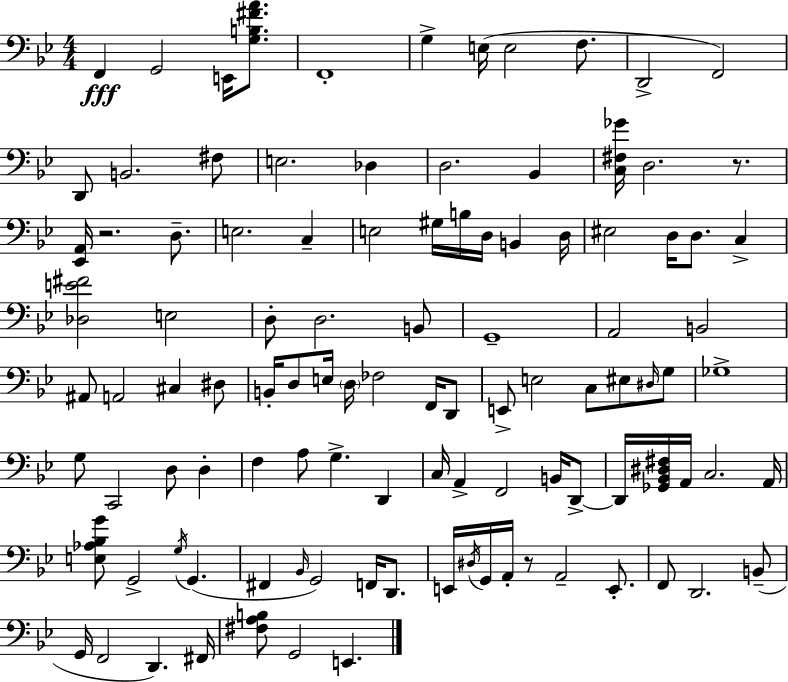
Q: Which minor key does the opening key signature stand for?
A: G minor